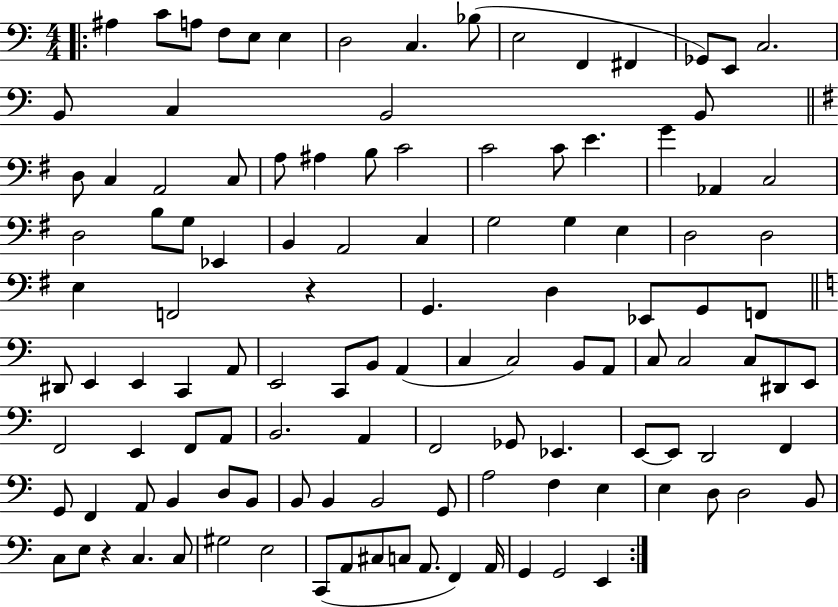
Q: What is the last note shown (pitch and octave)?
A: E2